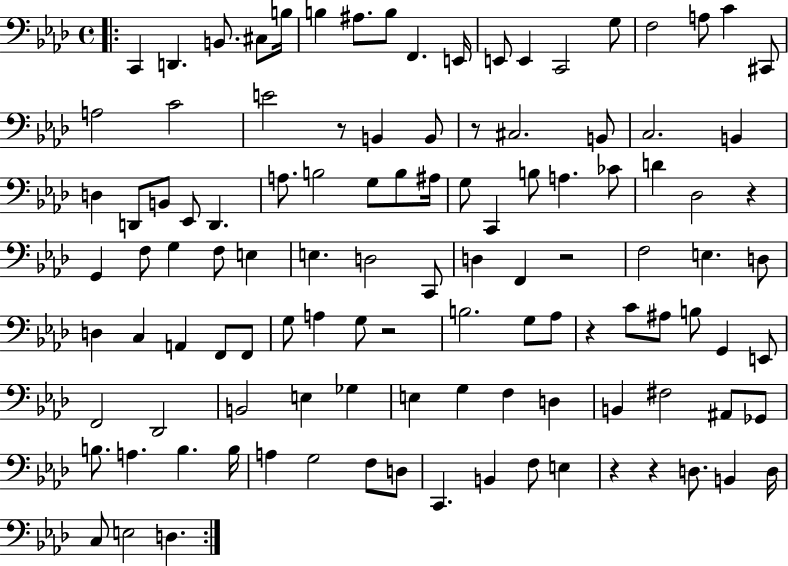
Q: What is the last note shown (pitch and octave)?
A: D3